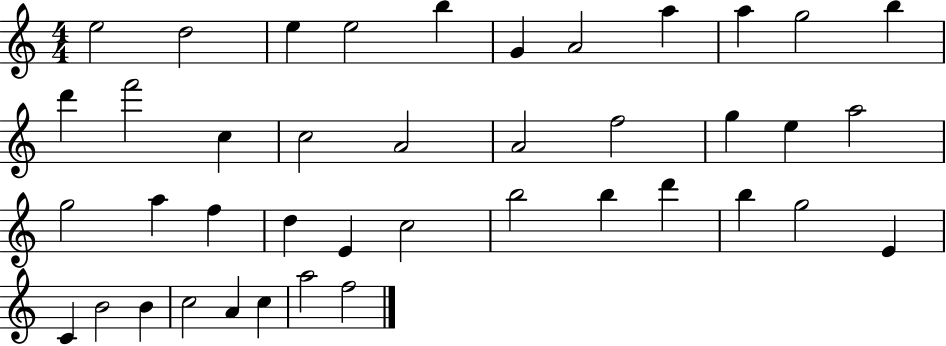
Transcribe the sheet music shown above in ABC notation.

X:1
T:
M:4/4
L:1/8
K:C
e4 d4 | e2 e4 b2 | G2 A4 a2 | a2 g4 b2 |
d'2 f'4 c2 | c4 A4 | A4 f4 | g2 e2 a4 |
g4 a2 f2 | d2 E2 c4 | b4 b2 d'2 | b2 g4 E2 |
C2 B4 B2 | c4 A2 c2 | a4 f4 |]